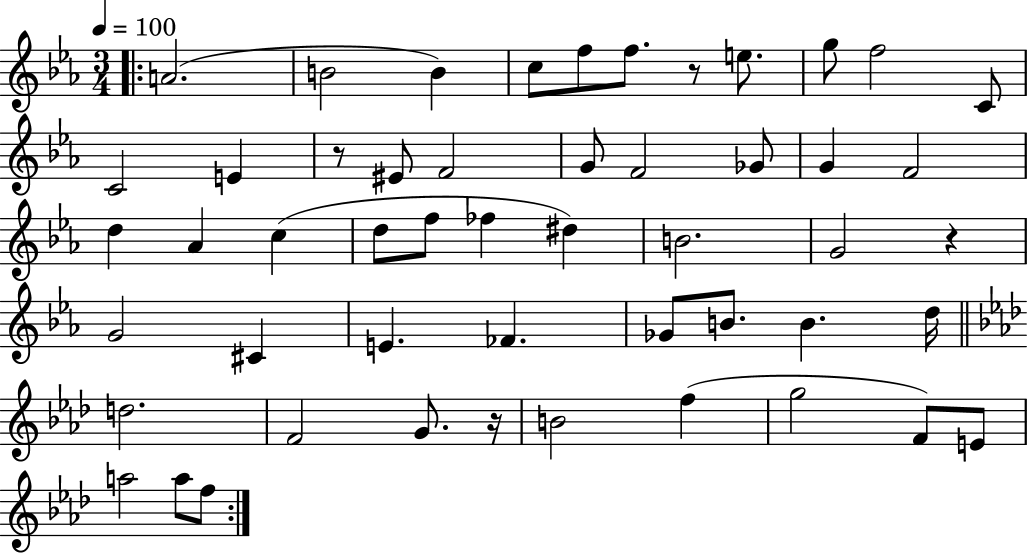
A4/h. B4/h B4/q C5/e F5/e F5/e. R/e E5/e. G5/e F5/h C4/e C4/h E4/q R/e E#4/e F4/h G4/e F4/h Gb4/e G4/q F4/h D5/q Ab4/q C5/q D5/e F5/e Fb5/q D#5/q B4/h. G4/h R/q G4/h C#4/q E4/q. Fb4/q. Gb4/e B4/e. B4/q. D5/s D5/h. F4/h G4/e. R/s B4/h F5/q G5/h F4/e E4/e A5/h A5/e F5/e